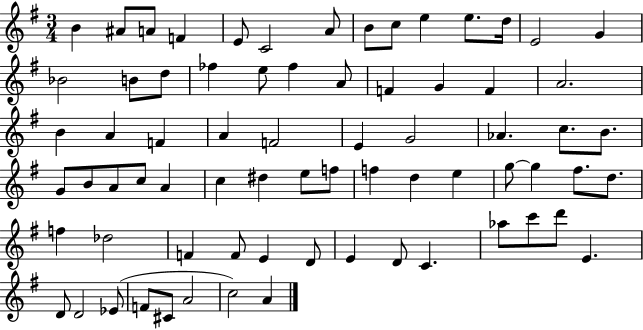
B4/q A#4/e A4/e F4/q E4/e C4/h A4/e B4/e C5/e E5/q E5/e. D5/s E4/h G4/q Bb4/h B4/e D5/e Fb5/q E5/e Fb5/q A4/e F4/q G4/q F4/q A4/h. B4/q A4/q F4/q A4/q F4/h E4/q G4/h Ab4/q. C5/e. B4/e. G4/e B4/e A4/e C5/e A4/q C5/q D#5/q E5/e F5/e F5/q D5/q E5/q G5/e G5/q F#5/e. D5/e. F5/q Db5/h F4/q F4/e E4/q D4/e E4/q D4/e C4/q. Ab5/e C6/e D6/e E4/q. D4/e D4/h Eb4/e F4/e C#4/e A4/h C5/h A4/q